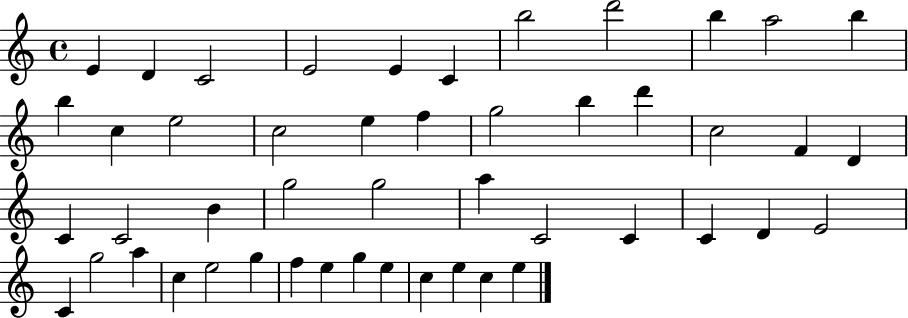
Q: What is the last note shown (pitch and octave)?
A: E5